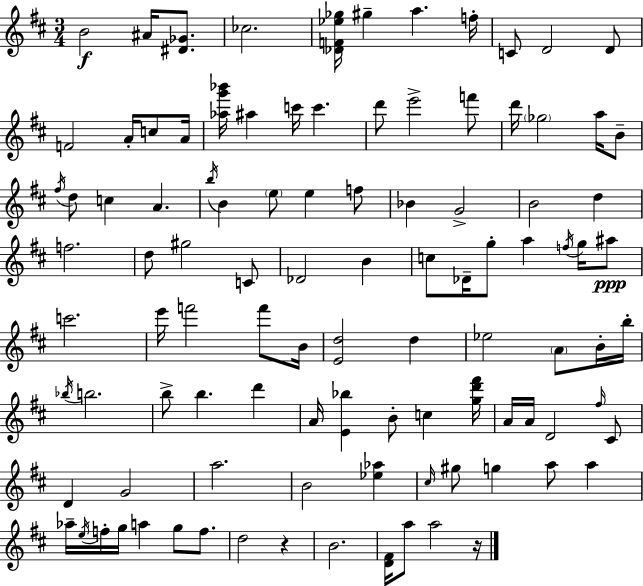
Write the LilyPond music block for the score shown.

{
  \clef treble
  \numericTimeSignature
  \time 3/4
  \key d \major
  b'2\f ais'16 <dis' ges'>8. | ces''2. | <des' f' ees'' ges''>16 gis''4-- a''4. f''16-. | c'8 d'2 d'8 | \break f'2 a'16-. c''8 a'16 | <aes'' g''' bes'''>16 ais''4 c'''16 c'''4. | d'''8 e'''2-> f'''8 | d'''16 \parenthesize ges''2 a''16 b'8-- | \break \acciaccatura { fis''16 } d''8 c''4 a'4. | \acciaccatura { b''16 } b'4 \parenthesize e''8 e''4 f''8 | bes'4 g'2-> | b'2 d''4 | \break f''2. | d''8 gis''2 c'8 | des'2 b'4 | c''8 des'16-- g''8-. a''4 \acciaccatura { f''16 } g''16 ais''8\ppp | \break c'''2. | e'''16 f'''2 f'''8 b'16 | <e' d''>2 d''4 | ees''2 \parenthesize a'8 b'16-. b''16-. | \break \acciaccatura { bes''16 } b''2. | b''8-> b''4. d'''4 | a'16 <e' bes''>4 b'8-. c''4 <g'' d''' fis'''>16 | a'16 a'16 d'2 \grace { fis''16 } cis'8 | \break d'4 g'2 | a''2. | b'2 <ees'' aes''>4 | \grace { cis''16 } gis''8 g''4 a''8 a''4 | \break aes''16-- \acciaccatura { e''16 } f''16-. g''16 a''4 g''8 f''8. | d''2 r4 | b'2. | <d' fis'>16 a''8 a''2 r16 | \break \bar "|."
}